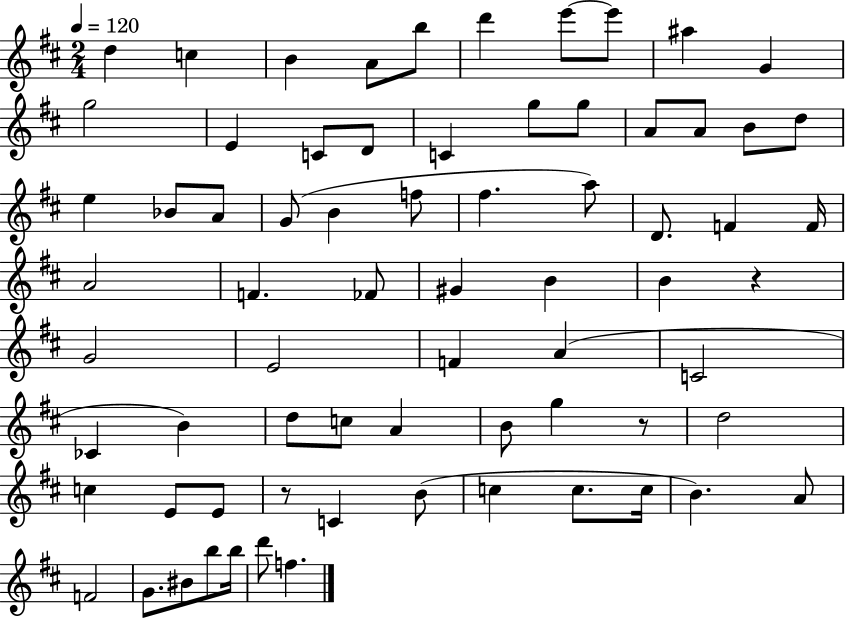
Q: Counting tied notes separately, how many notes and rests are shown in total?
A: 71